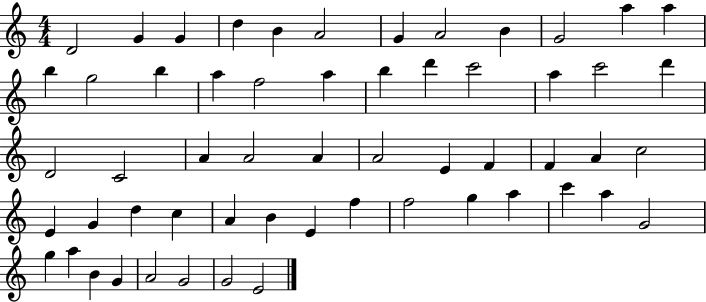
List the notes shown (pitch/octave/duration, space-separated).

D4/h G4/q G4/q D5/q B4/q A4/h G4/q A4/h B4/q G4/h A5/q A5/q B5/q G5/h B5/q A5/q F5/h A5/q B5/q D6/q C6/h A5/q C6/h D6/q D4/h C4/h A4/q A4/h A4/q A4/h E4/q F4/q F4/q A4/q C5/h E4/q G4/q D5/q C5/q A4/q B4/q E4/q F5/q F5/h G5/q A5/q C6/q A5/q G4/h G5/q A5/q B4/q G4/q A4/h G4/h G4/h E4/h